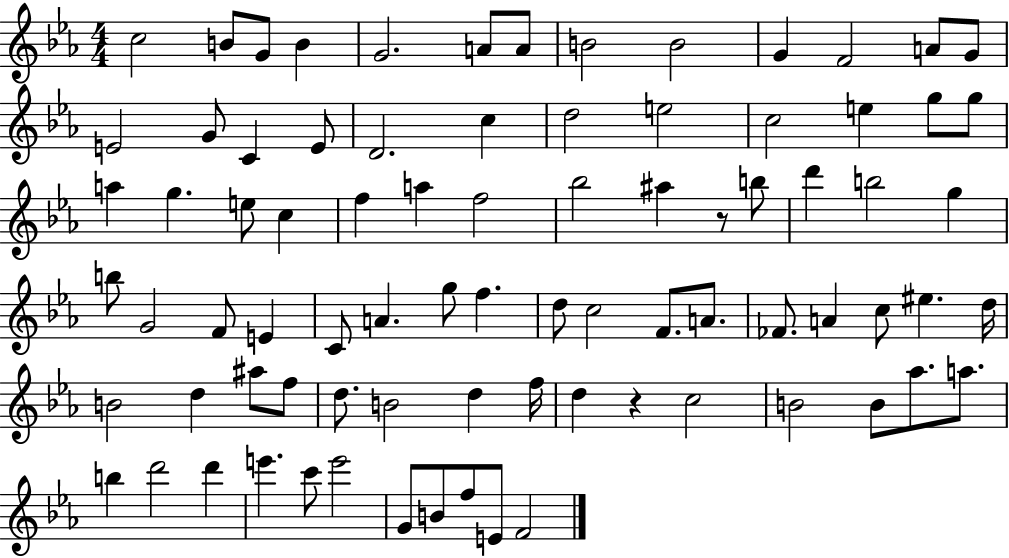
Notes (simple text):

C5/h B4/e G4/e B4/q G4/h. A4/e A4/e B4/h B4/h G4/q F4/h A4/e G4/e E4/h G4/e C4/q E4/e D4/h. C5/q D5/h E5/h C5/h E5/q G5/e G5/e A5/q G5/q. E5/e C5/q F5/q A5/q F5/h Bb5/h A#5/q R/e B5/e D6/q B5/h G5/q B5/e G4/h F4/e E4/q C4/e A4/q. G5/e F5/q. D5/e C5/h F4/e. A4/e. Fb4/e. A4/q C5/e E#5/q. D5/s B4/h D5/q A#5/e F5/e D5/e. B4/h D5/q F5/s D5/q R/q C5/h B4/h B4/e Ab5/e. A5/e. B5/q D6/h D6/q E6/q. C6/e E6/h G4/e B4/e F5/e E4/e F4/h